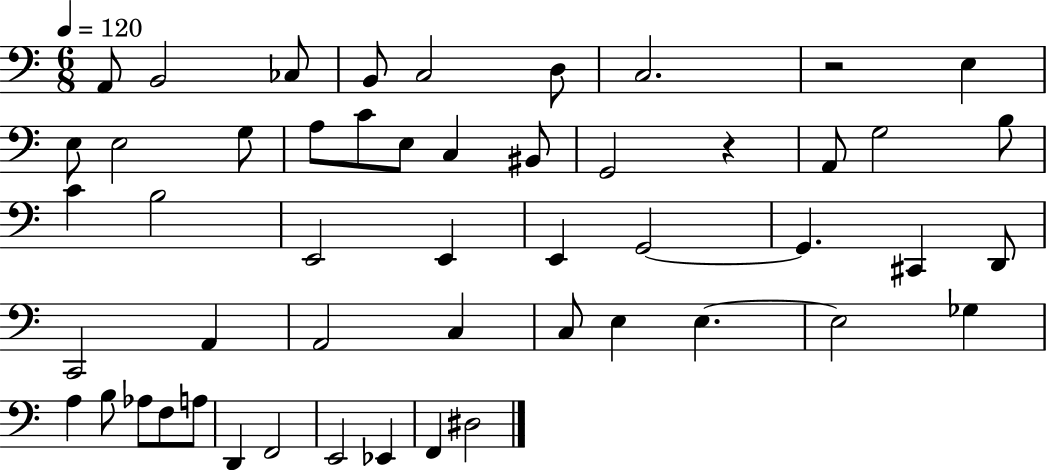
X:1
T:
M:6/8
L:1/8
Q:1/4=120
K:C clef=bass
A,, B,,4 _C, | B,, C,4 D, | C,6 | z4 E,2 |
E, E,4 G, | A, C E, C,2 ^B,, | G,,4 z2 | A,, G,4 B, |
C2 B,4 | E,,4 E,,2 | E,,2 G,,4- | G,,3 ^C,,2 D,, |
C,,4 A,,2 | A,,4 C,2 | C, E,2 E,3- | E,4 _G,2 |
A,2 B, _A, F, =A, | D,,2 F,,4 | E,,4 _E,,2 | F,,2 ^D,4 |]